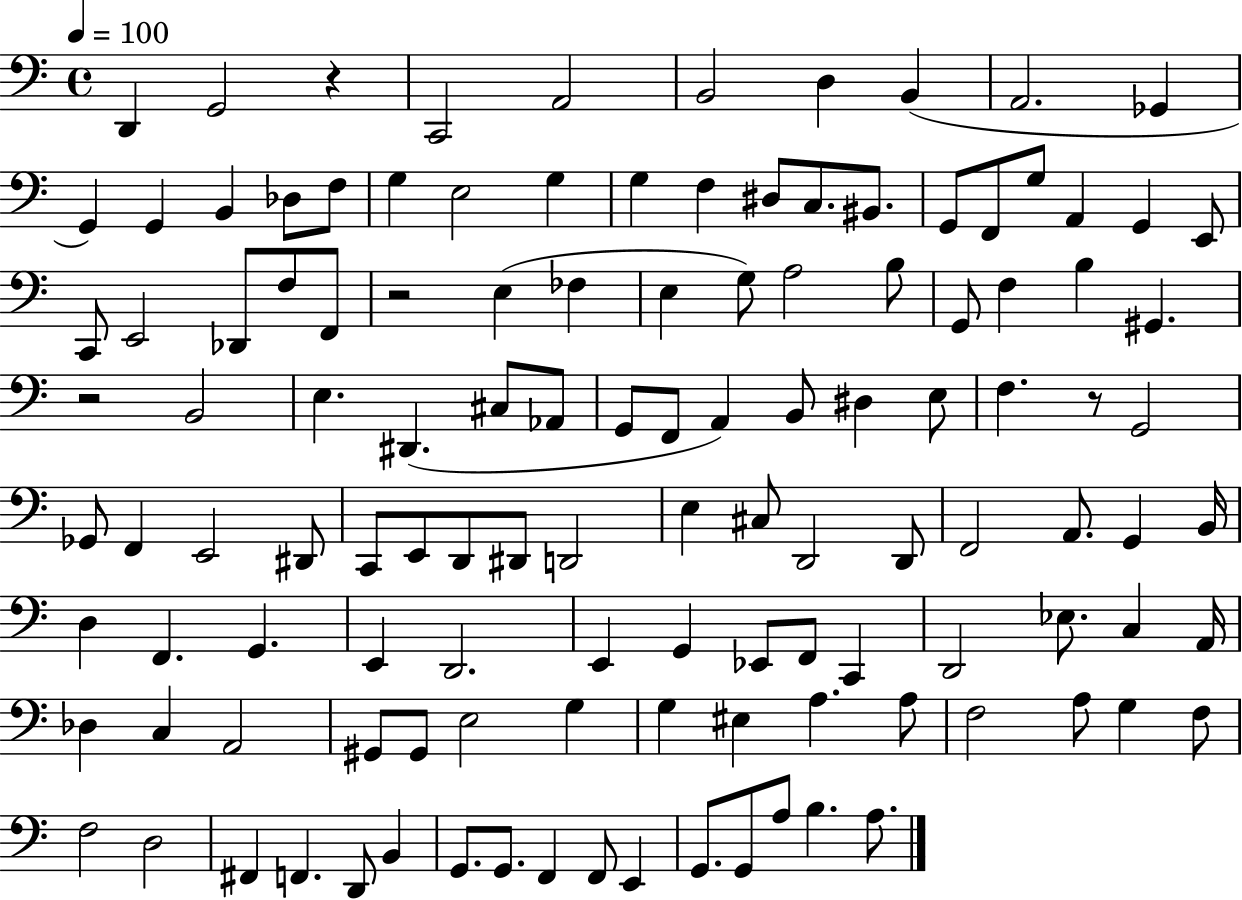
D2/q G2/h R/q C2/h A2/h B2/h D3/q B2/q A2/h. Gb2/q G2/q G2/q B2/q Db3/e F3/e G3/q E3/h G3/q G3/q F3/q D#3/e C3/e. B#2/e. G2/e F2/e G3/e A2/q G2/q E2/e C2/e E2/h Db2/e F3/e F2/e R/h E3/q Fb3/q E3/q G3/e A3/h B3/e G2/e F3/q B3/q G#2/q. R/h B2/h E3/q. D#2/q. C#3/e Ab2/e G2/e F2/e A2/q B2/e D#3/q E3/e F3/q. R/e G2/h Gb2/e F2/q E2/h D#2/e C2/e E2/e D2/e D#2/e D2/h E3/q C#3/e D2/h D2/e F2/h A2/e. G2/q B2/s D3/q F2/q. G2/q. E2/q D2/h. E2/q G2/q Eb2/e F2/e C2/q D2/h Eb3/e. C3/q A2/s Db3/q C3/q A2/h G#2/e G#2/e E3/h G3/q G3/q E#3/q A3/q. A3/e F3/h A3/e G3/q F3/e F3/h D3/h F#2/q F2/q. D2/e B2/q G2/e. G2/e. F2/q F2/e E2/q G2/e. G2/e A3/e B3/q. A3/e.